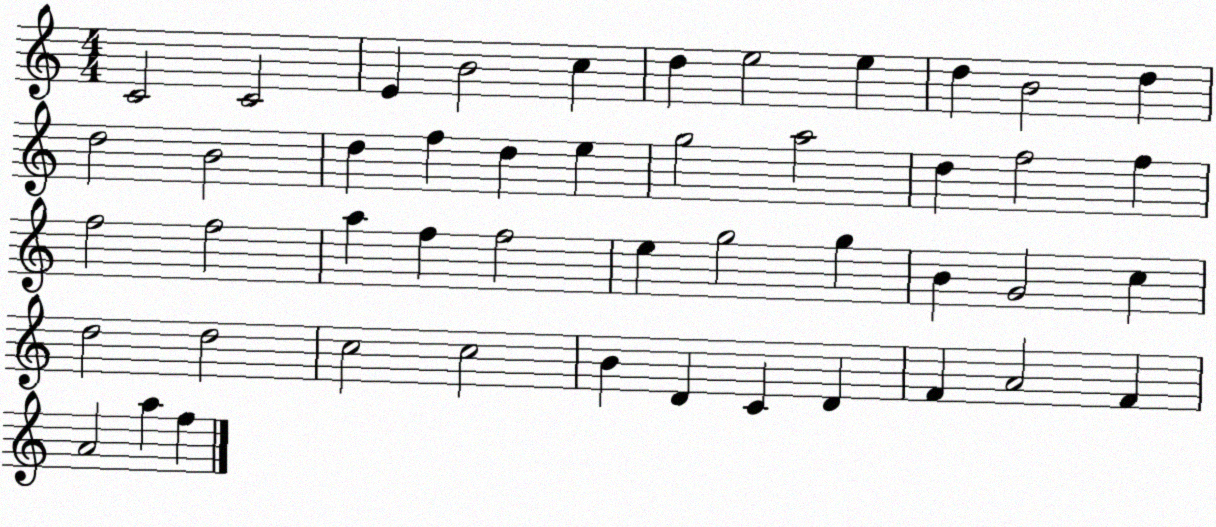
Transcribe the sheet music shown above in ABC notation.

X:1
T:
M:4/4
L:1/8
K:C
C4 C4 | E2 B4 c2 | d2 e4 e2 | d2 B4 d2 |
d4 B4 | d2 f2 d2 e2 | g4 a4 | d2 f4 f2 |
f4 f4 | a2 f2 f4 | e2 g4 g2 | B2 G4 c2 |
d4 d4 | c4 c4 | B2 D2 C2 D2 | F2 A4 F2 |
A4 a2 f2 |]